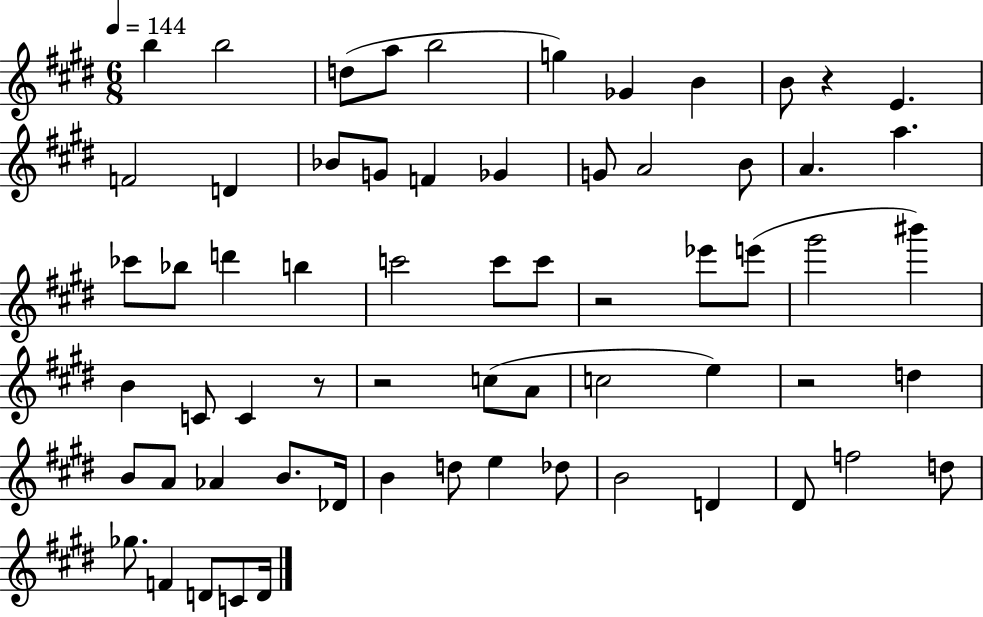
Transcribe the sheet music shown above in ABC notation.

X:1
T:
M:6/8
L:1/8
Q:1/4=144
K:E
b2 b4 | (=d a b4 | =g2) _G2 B2 | B z2 E3 |
=F4 =D2 | _B =G =F2 _G2 | =G A4 B | A3 a3 |
_c' _b =d'2 =b2 | =c'4 =c' =c' | z4 _e' (=e' | g'4 ^b'2) |
B2 =C =C2 z | z4 (=c A | =c4 e2) | z4 =d2 |
B A _A2 B3/2 _D/2 | B2 =d e2 _d | B4 =D2 | D =f4 =d |
_g3/2 =F2 =D =C =D/2 |]